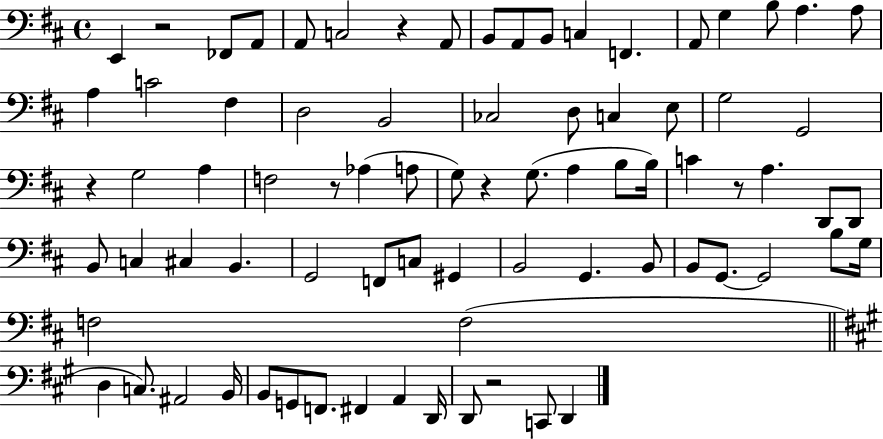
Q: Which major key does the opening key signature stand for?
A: D major